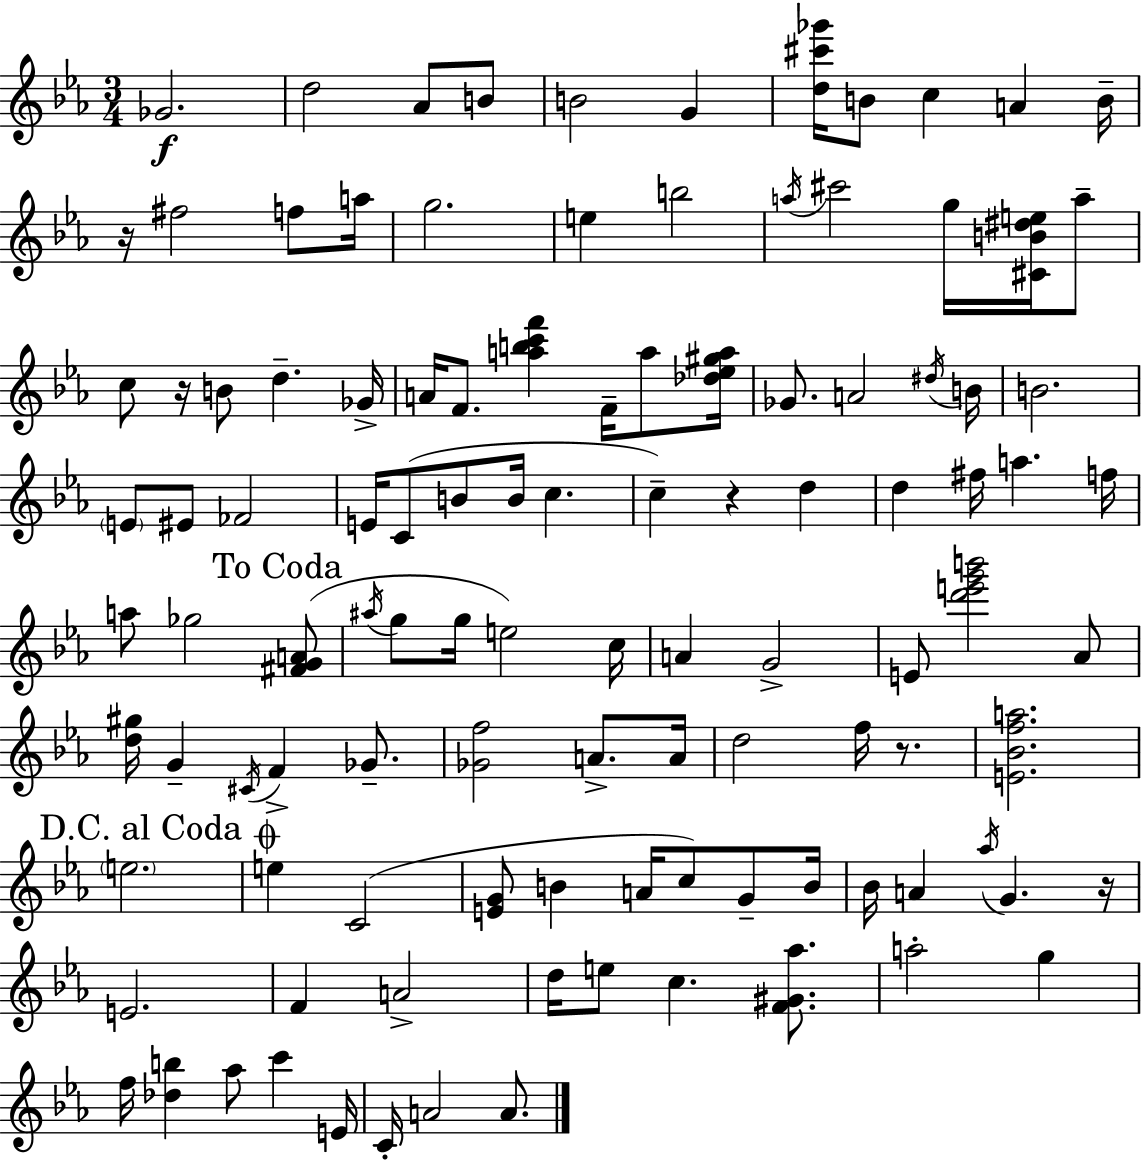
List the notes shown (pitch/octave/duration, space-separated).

Gb4/h. D5/h Ab4/e B4/e B4/h G4/q [D5,C#6,Gb6]/s B4/e C5/q A4/q B4/s R/s F#5/h F5/e A5/s G5/h. E5/q B5/h {A5/s} C#6/h G5/s [C#4,B4,D#5,E5]/s A5/e C5/e R/s B4/e D5/q. Gb4/s A4/s F4/e. [A5,B5,C6,F6]/q F4/s A5/e [Db5,Eb5,G#5,A5]/s Gb4/e. A4/h {D#5/s} B4/s B4/h. E4/e E#4/e Fb4/h E4/s C4/e B4/e B4/s C5/q. C5/q R/q D5/q D5/q F#5/s A5/q. F5/s A5/e Gb5/h [F#4,G4,A4]/e {A#5/s} G5/e G5/s E5/h C5/s A4/q G4/h E4/e [D6,E6,G6,B6]/h Ab4/e [D5,G#5]/s G4/q {C#4/s} F4/q Gb4/e. [Gb4,F5]/h A4/e. A4/s D5/h F5/s R/e. [E4,Bb4,F5,A5]/h. E5/h. E5/q C4/h [E4,G4]/e B4/q A4/s C5/e G4/e B4/s Bb4/s A4/q {Ab5/s} G4/q. R/s E4/h. F4/q A4/h D5/s E5/e C5/q. [F4,G#4,Ab5]/e. A5/h G5/q F5/s [Db5,B5]/q Ab5/e C6/q E4/s C4/s A4/h A4/e.